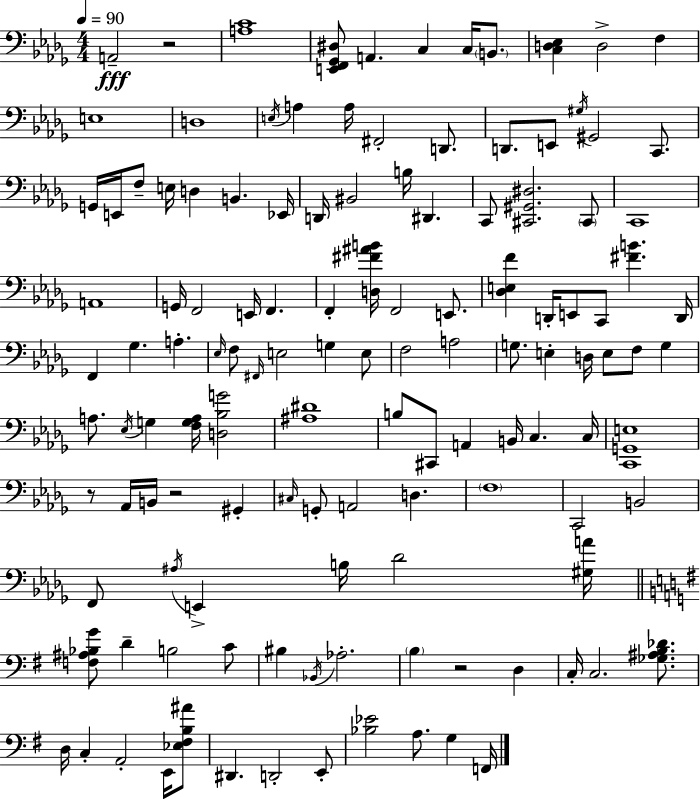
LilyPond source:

{
  \clef bass
  \numericTimeSignature
  \time 4/4
  \key bes \minor
  \tempo 4 = 90
  a,2--\fff r2 | <a c'>1 | <e, f, ges, dis>8 a,4. c4 c16 \parenthesize b,8. | <c d ees>4 d2-> f4 | \break e1 | d1 | \acciaccatura { e16 } a4 a16 fis,2-. d,8. | d,8. e,8 \acciaccatura { gis16 } gis,2 c,8. | \break g,16 e,16 f8-- e16 d4 b,4. ees,16 | d,16 bis,2 b16 dis,4. | c,8 <cis, gis, dis>2. \parenthesize cis,8 | c,1 | \break a,1 | g,16 f,2 e,16 f,4. | f,4-. <d fis' ais' b'>16 f,2 e,8. | <des e f'>4 d,16-. e,8 c,8 <fis' b'>4. d,16 | \break f,4 ges4. a4.-. | \grace { ees16 } f8 \grace { fis,16 } e2 g4 e8 | f2 a2 | g8. e4-. d16 e8 f8 g4 | \break a8. \acciaccatura { ees16 } g4 <f g a>16 <d bes g'>2 | <ais dis'>1 | b8 cis,8 a,4 b,16 c4. c16 | <c, g, e>1 | \break r8 aes,16 b,16 r2 gis,4-. | \grace { cis16 } g,8-. a,2 d4. | \parenthesize f1 | c,2 b,2 | \break f,8 \acciaccatura { ais16 } e,4-> b16 des'2 <gis a'>16 | \bar "||" \break \key g \major <f ais bes g'>8 d'4-- b2 c'8 | bis4 \acciaccatura { bes,16 } aes2.-. | \parenthesize b4 r2 d4 | c16-. c2. <ges ais b des'>8. | \break d16 c4-. a,2-. e,16 <ees fis b ais'>8 | dis,4. d,2-. e,8-. | <bes ees'>2 a8. g4 f,16 | \bar "|."
}